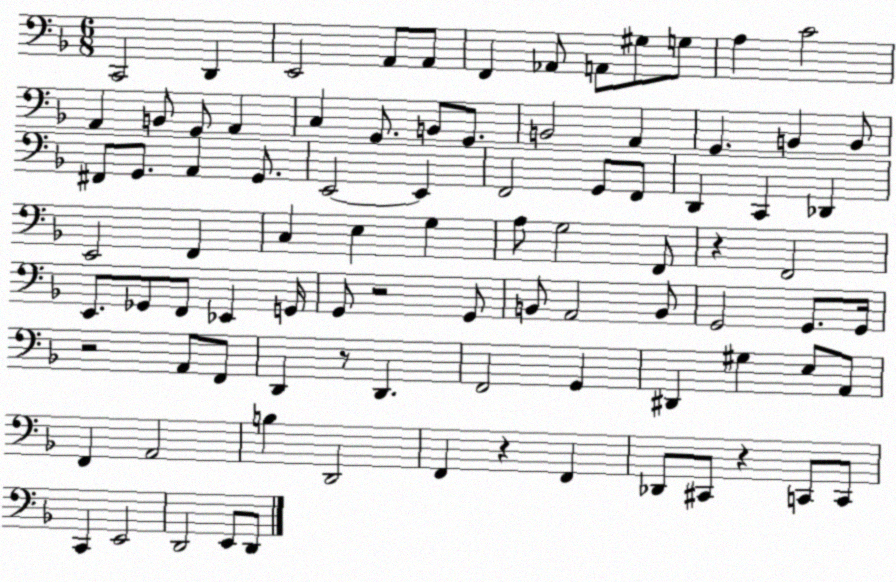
X:1
T:
M:6/8
L:1/8
K:F clef=bass
C,,4 D,,2 | E,,4 A,, A,, | F,,2 _A,, =A,, ^G, =G, | A,2 C4 |
A,,2 =B,, G,, A,,2 | C,2 G,,3/2 =B,, G,,3/2 | =B,,4 A,,2 | G,,3 =B,,2 =B,, |
^F,, G,,3/2 A,,2 G,,3/2 | E,,4- E,,2 | F,,4 G,, F,, | D,,2 C,,2 _D,,2 |
E,,4 F,,2 | C,2 E,2 G,2 | A, G,4 F,, | z2 F,,4 |
E,,3/2 _G,, F,, _E,,2 =G,,/2 | G,, z4 G,, | =B,, A,,4 =B,, | G,,4 G,,3/2 G,,/2 |
z4 A,, F,, | D,,2 z D,,3 | F,,4 G,,2 | ^D,,2 ^G,2 E, A,, |
F,,2 A,,4 | =B,2 D,,4 | F,,2 z2 F,,2 | _D,, ^C,, z2 =C,, =C,, |
C,,2 E,,4 | D,,4 E,, D,, |]